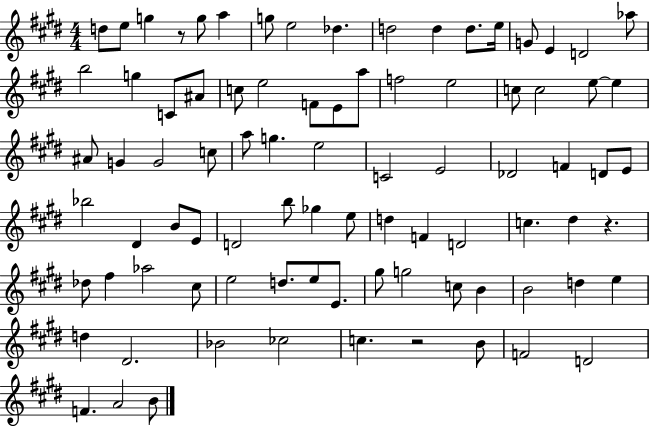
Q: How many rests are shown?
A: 3